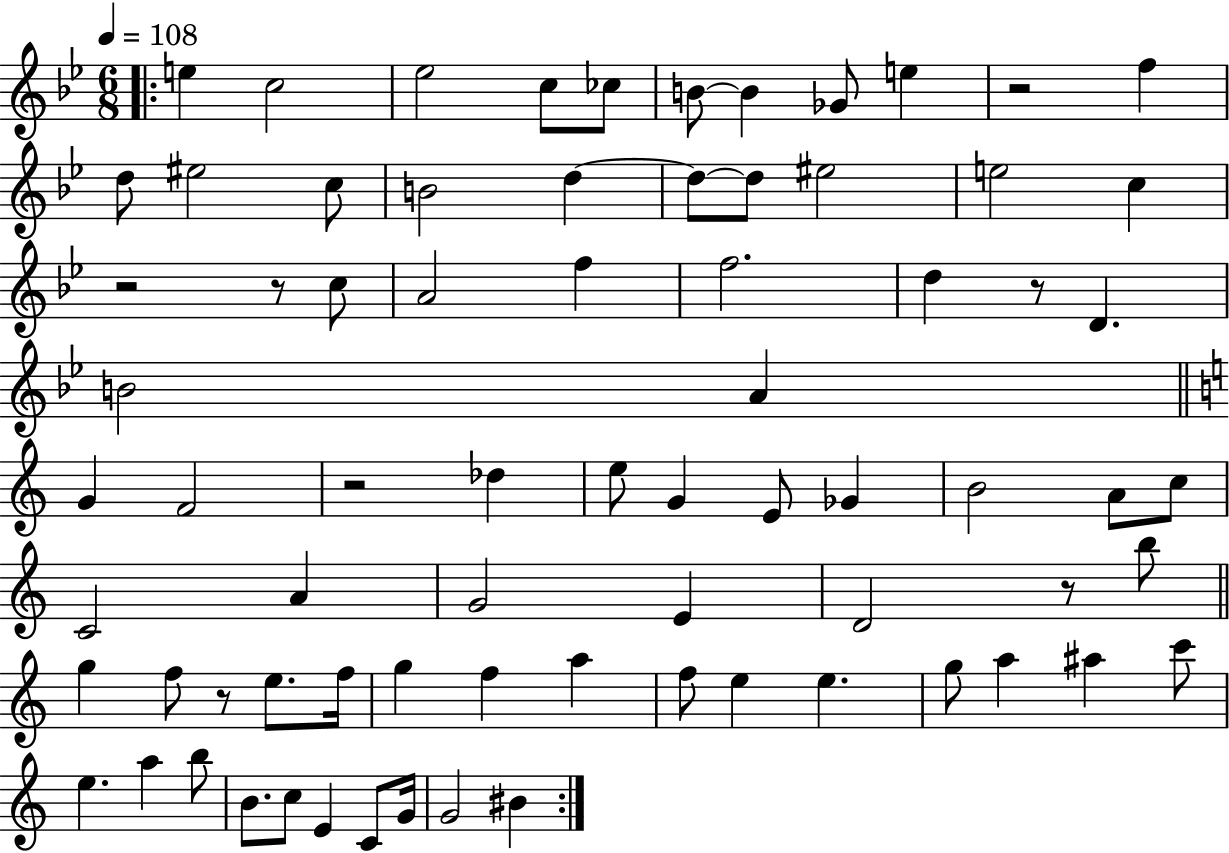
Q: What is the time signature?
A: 6/8